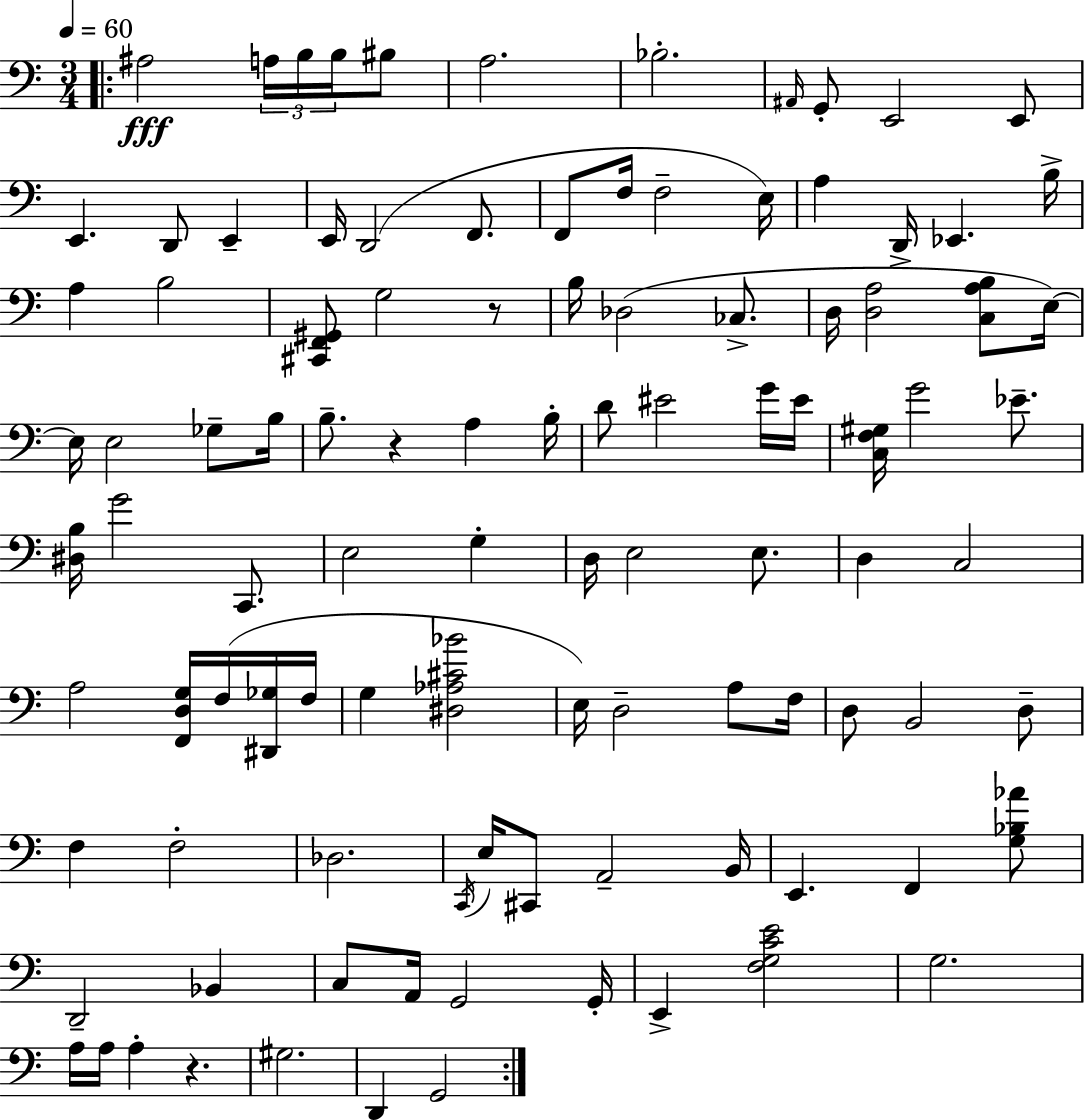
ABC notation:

X:1
T:
M:3/4
L:1/8
Q:1/4=60
K:C clef=bass
|: !fff!^A,4 (3=A,/2 B,/2 B,/2 ^B, | A,6 | ._B,6 | {^A,,/2} .G,, E,,4 E,, |
E,,3 D,, !tenuto!E,,2 | E,,/2 (D,,4 F,,3/2 | F,, F,/2 !tenuto!F,4 E,/2) | A,2 !accent!D,,/2 _E,,3 !accent!B,/2 |
A,2 B,4 | [^C,,F,,^G,,] =G,4 z | B,/2 (_D,4 !accent!_C,3/2 | D,/2 [D,A,]4 [C,A,B,] E,/2-) |
E,/2 E,4 !tenuto!_G, B,/2 | !tenuto!B,3/2 z2 A,2 .B,/2 | D ^E4 G/2 ^E/2 | [C,F,^G,]/2 =G4 !tenuto!_E3/2 |
[^D,B,]/2 G4 C,,3/2 | E,4 .G,2 | D,/2 E,4 E,3/2 | D,2 C,4 |
A,4 [F,,D,G,]/2 (F,/2 [^D,,_G,]/2 F,/2 | G,2 [^D,_A,^C_B]4 | E,/2) !tenuto!D,4 A, F,/2 | D, B,,4 !tenuto!D, |
F,2 .F,4 | _D,6 | {/C,,/2} E,/2 ^C,, !tenuto!A,,4 B,,/2 | E,,3 F,,2 [G,_B,_A] |
!tenuto!D,,4 _B,,2 | C, A,,/2 G,,4 .G,,/2 | !accent!E,,2 [F,G,CE]4 | G,6 |
A,/2 A,/2 .A,2 z3 | ^G,6 | D,,2 G,,4 :|